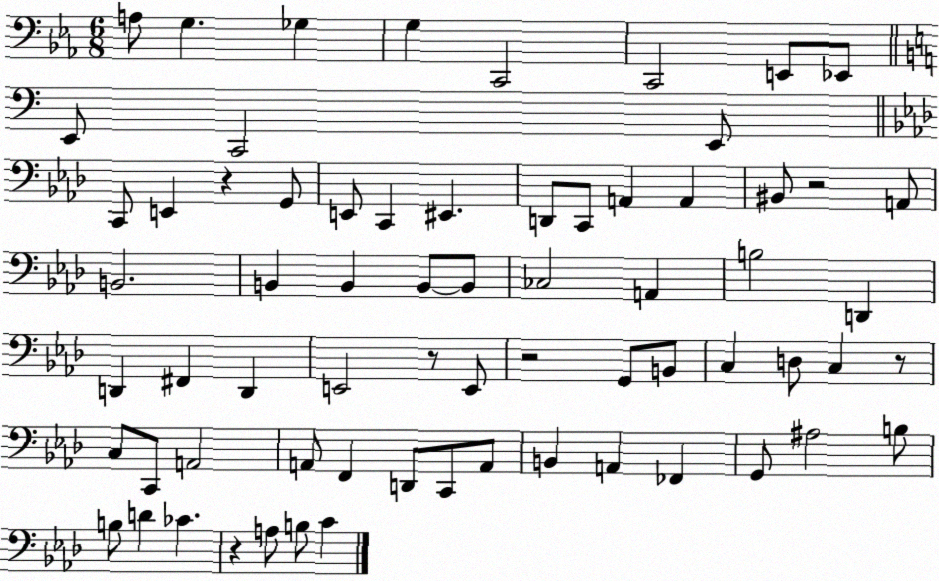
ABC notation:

X:1
T:
M:6/8
L:1/8
K:Eb clef=bass
=A, G,3 _G,2 | G,2 C,,4 | C,,4 =E,, _E,, ||
K:Am clef=bass
E,, C,,4 E,, ||
K:Ab clef=bass
C,, =E,,2 z2 G,, | =E,, C,,2 ^E,,3 | =D,, C,, =A,,2 =A,,2 | ^B,, z4 =A,, |
=B,,6 | =B,,2 =B,,2 =B,,- =B,, | _C,4 =A,,2 | =B,4 =D,,2 |
=D,,2 ^F,,2 =D,,2 | =E,,4 z =E,, | z4 G,, =B,, | C,2 =D, C,2 z |
C, C,, =A,,4 | =A,, F,,2 =D,, C,, =A,, | =B,,2 =A,,2 _F,,2 | G,, ^A,4 =B, |
=B, =D2 _C3 | z2 =A, =B, C2 |]